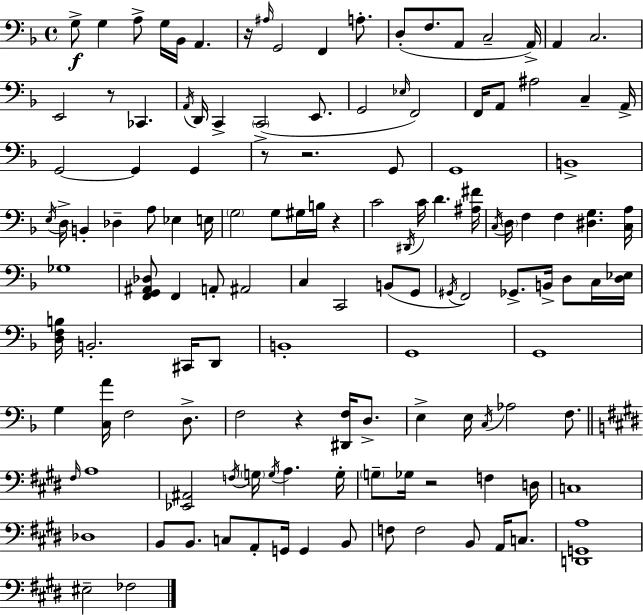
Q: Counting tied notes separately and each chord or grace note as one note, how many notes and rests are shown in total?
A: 131